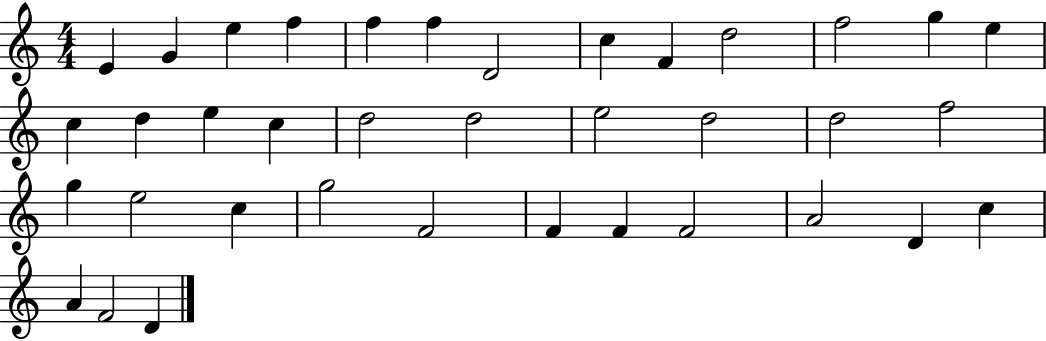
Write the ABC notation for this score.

X:1
T:
M:4/4
L:1/8
K:C
E2 G2 e2 f2 | f2 f2 D4 | c2 F2 d4 | f4 g2 e2 |
c2 d2 e2 c2 | d4 d4 | e4 d4 | d4 f4 |
g2 e4 c2 | g4 F4 | F2 F2 F4 | A4 D2 c2 |
A2 F4 D2 |]